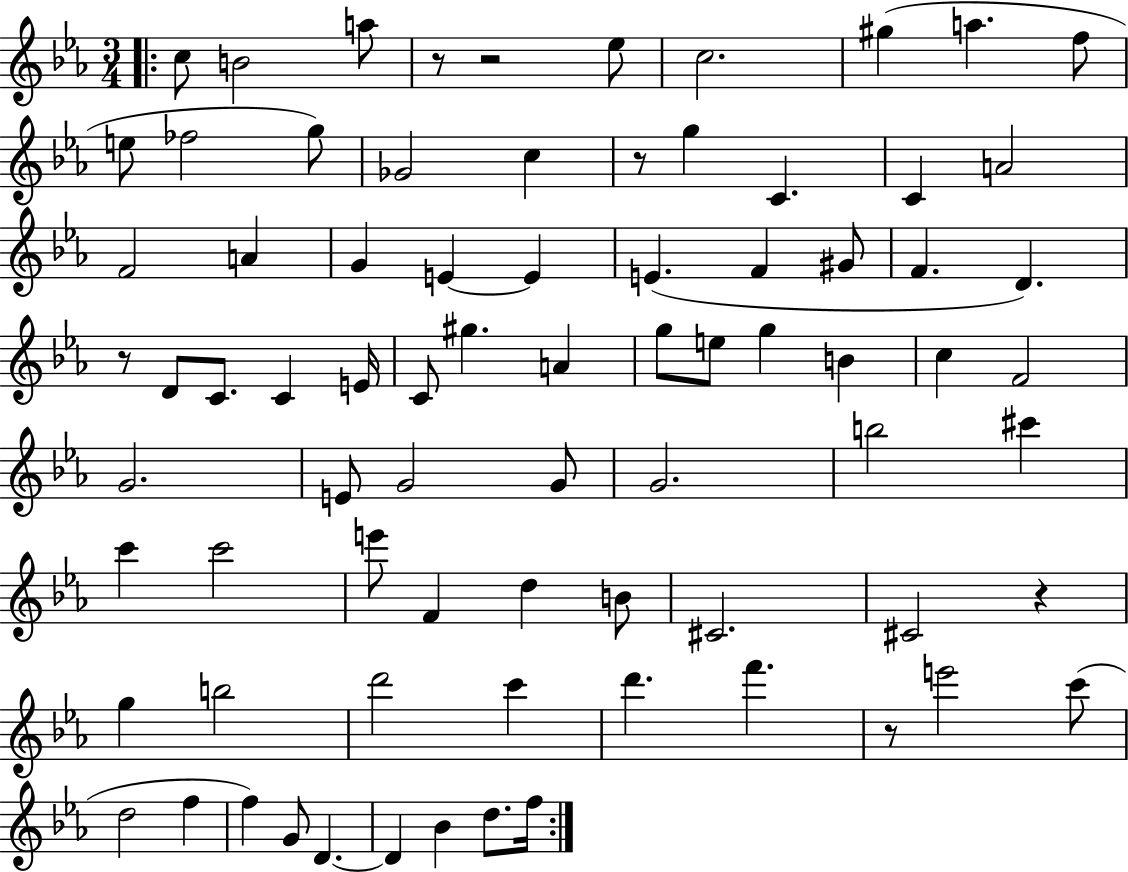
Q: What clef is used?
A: treble